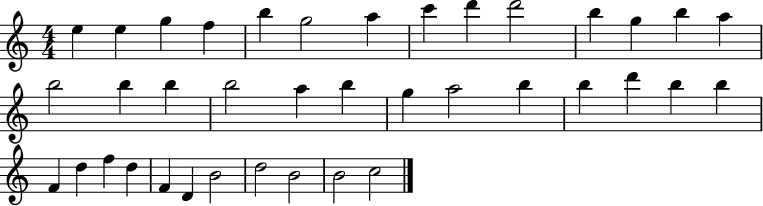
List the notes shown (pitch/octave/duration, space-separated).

E5/q E5/q G5/q F5/q B5/q G5/h A5/q C6/q D6/q D6/h B5/q G5/q B5/q A5/q B5/h B5/q B5/q B5/h A5/q B5/q G5/q A5/h B5/q B5/q D6/q B5/q B5/q F4/q D5/q F5/q D5/q F4/q D4/q B4/h D5/h B4/h B4/h C5/h